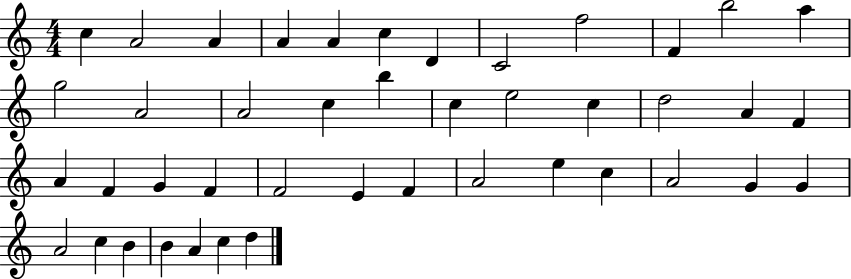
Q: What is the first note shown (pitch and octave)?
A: C5